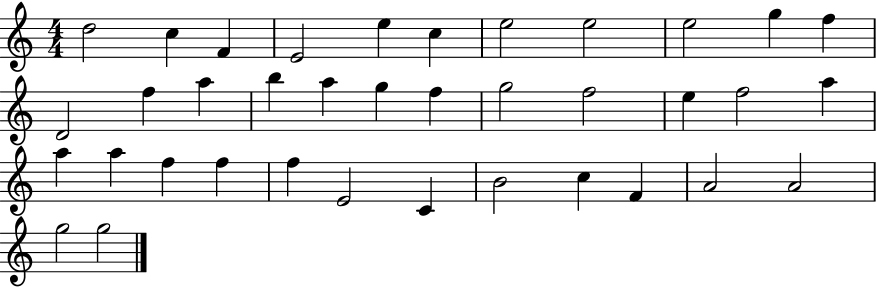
{
  \clef treble
  \numericTimeSignature
  \time 4/4
  \key c \major
  d''2 c''4 f'4 | e'2 e''4 c''4 | e''2 e''2 | e''2 g''4 f''4 | \break d'2 f''4 a''4 | b''4 a''4 g''4 f''4 | g''2 f''2 | e''4 f''2 a''4 | \break a''4 a''4 f''4 f''4 | f''4 e'2 c'4 | b'2 c''4 f'4 | a'2 a'2 | \break g''2 g''2 | \bar "|."
}